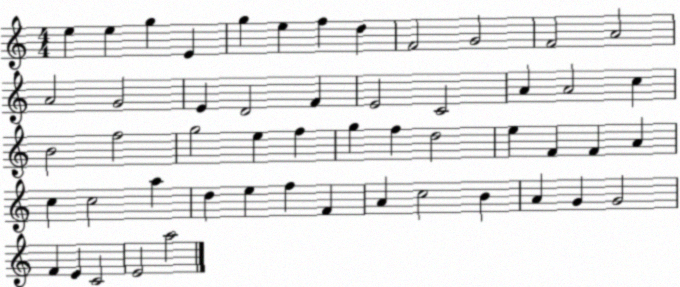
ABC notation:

X:1
T:
M:4/4
L:1/8
K:C
e2 e2 g2 E2 | g2 e2 f2 d2 | F4 G4 | F4 A4 |
A4 G4 | E2 D4 F2 | E4 C4 | A2 A4 c2 |
B4 f4 | g4 e2 f2 | g2 f2 d4 | e2 F2 F2 A2 |
c2 c4 a2 | d2 e2 f2 F2 | A2 c4 B2 | A2 G2 G4 |
F2 E2 C4 | E4 a4 |]